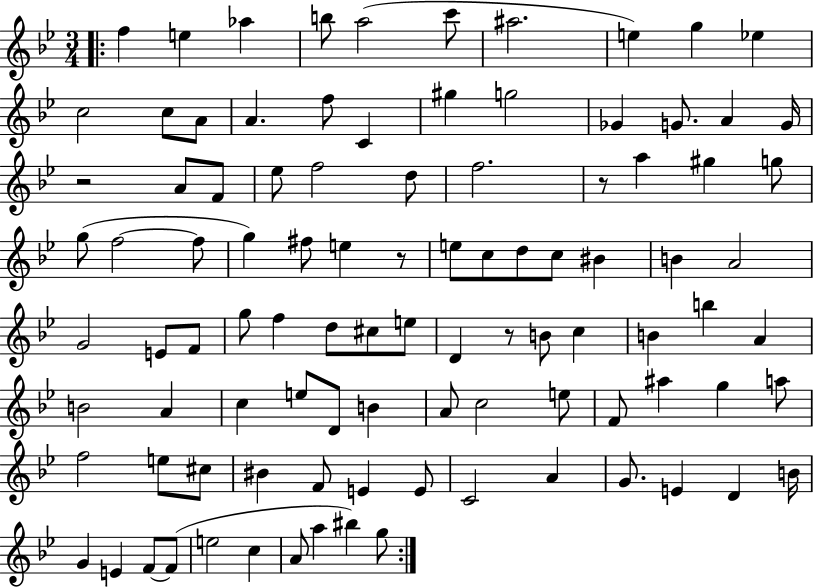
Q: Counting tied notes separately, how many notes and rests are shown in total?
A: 98